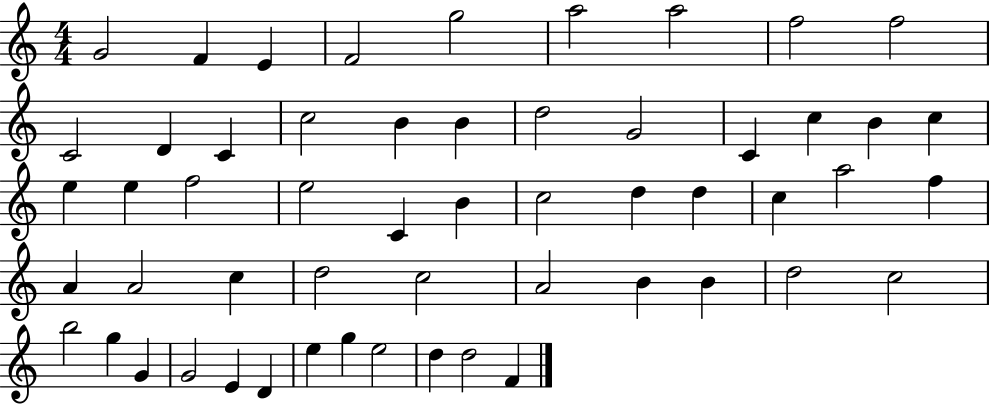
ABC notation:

X:1
T:
M:4/4
L:1/8
K:C
G4 F2 E2 | F4 g4 | a4 a4 | f4 f4 |
C4 D2 C2 | c4 B2 B2 | d4 G4 | C2 c2 B2 c2 |
e2 e2 f4 | e4 C2 B2 | c4 d2 d2 | c2 a4 f2 |
A2 A4 c2 | d4 c4 | A4 B2 B2 | d4 c4 |
b4 g2 G2 | G4 E2 D2 | e2 g2 e4 | d2 d4 F2 |]